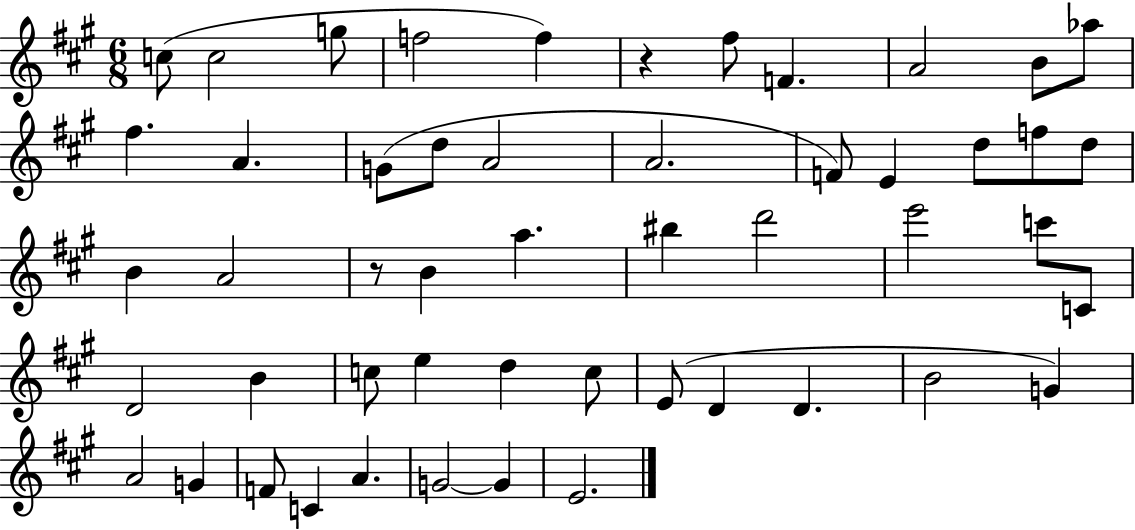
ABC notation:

X:1
T:
M:6/8
L:1/8
K:A
(=c =c4 =g | =f4 =f2) | z2 f =F3 | A4 B _a |
f3 A3 | (=G d A4 | A6 | =F) E2 d =f d |
B2 A4 | z B2 a3 | ^b2 d'4 | e'4 =c' =C |
D4 B2 | =c e2 d2 =c | (E D2 D3 | B4 =G2) |
A4 =G2 | =F =C2 A3 | =G4- =G2 | E6 |]